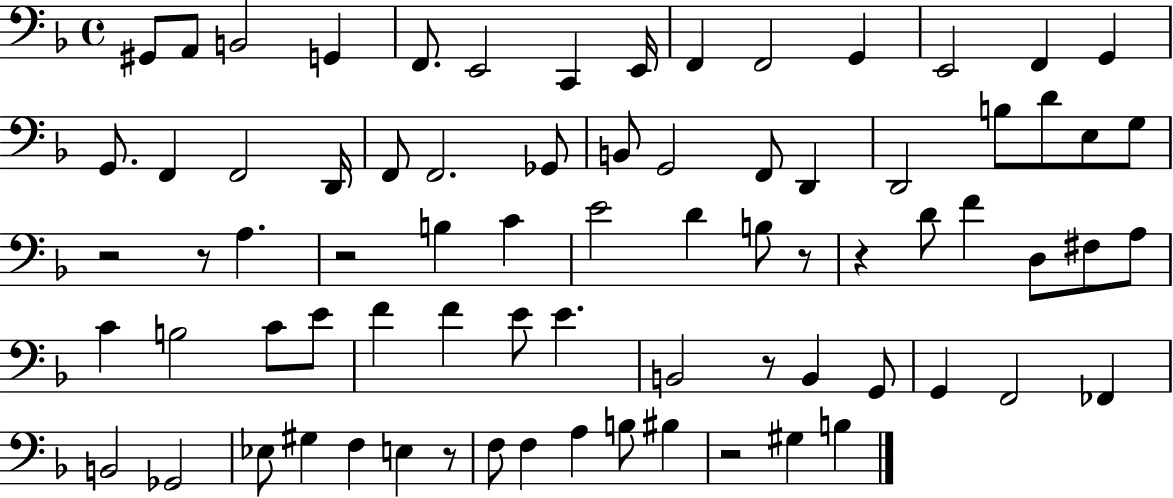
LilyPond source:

{
  \clef bass
  \time 4/4
  \defaultTimeSignature
  \key f \major
  gis,8 a,8 b,2 g,4 | f,8. e,2 c,4 e,16 | f,4 f,2 g,4 | e,2 f,4 g,4 | \break g,8. f,4 f,2 d,16 | f,8 f,2. ges,8 | b,8 g,2 f,8 d,4 | d,2 b8 d'8 e8 g8 | \break r2 r8 a4. | r2 b4 c'4 | e'2 d'4 b8 r8 | r4 d'8 f'4 d8 fis8 a8 | \break c'4 b2 c'8 e'8 | f'4 f'4 e'8 e'4. | b,2 r8 b,4 g,8 | g,4 f,2 fes,4 | \break b,2 ges,2 | ees8 gis4 f4 e4 r8 | f8 f4 a4 b8 bis4 | r2 gis4 b4 | \break \bar "|."
}